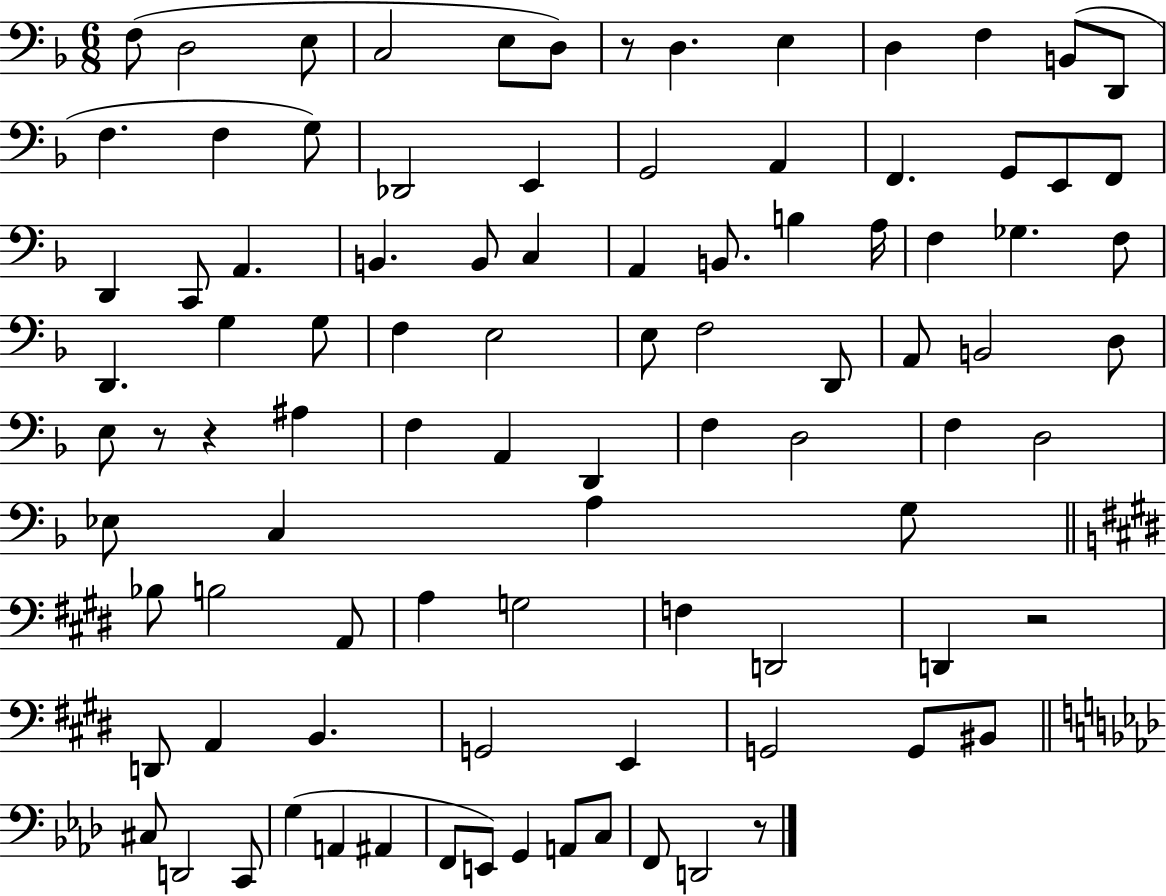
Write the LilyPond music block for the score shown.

{
  \clef bass
  \numericTimeSignature
  \time 6/8
  \key f \major
  f8( d2 e8 | c2 e8 d8) | r8 d4. e4 | d4 f4 b,8( d,8 | \break f4. f4 g8) | des,2 e,4 | g,2 a,4 | f,4. g,8 e,8 f,8 | \break d,4 c,8 a,4. | b,4. b,8 c4 | a,4 b,8. b4 a16 | f4 ges4. f8 | \break d,4. g4 g8 | f4 e2 | e8 f2 d,8 | a,8 b,2 d8 | \break e8 r8 r4 ais4 | f4 a,4 d,4 | f4 d2 | f4 d2 | \break ees8 c4 a4 g8 | \bar "||" \break \key e \major bes8 b2 a,8 | a4 g2 | f4 d,2 | d,4 r2 | \break d,8 a,4 b,4. | g,2 e,4 | g,2 g,8 bis,8 | \bar "||" \break \key aes \major cis8 d,2 c,8 | g4( a,4 ais,4 | f,8 e,8) g,4 a,8 c8 | f,8 d,2 r8 | \break \bar "|."
}